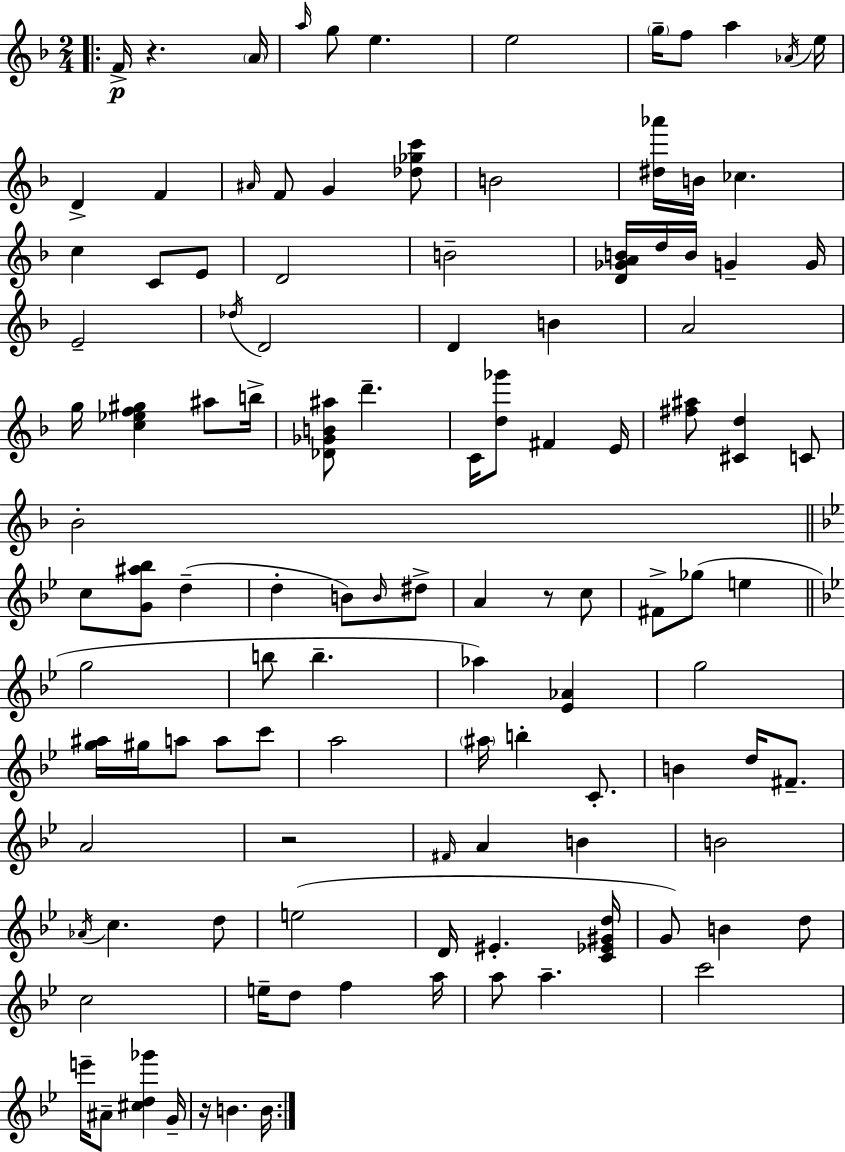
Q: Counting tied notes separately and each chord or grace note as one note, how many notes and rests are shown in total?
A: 114